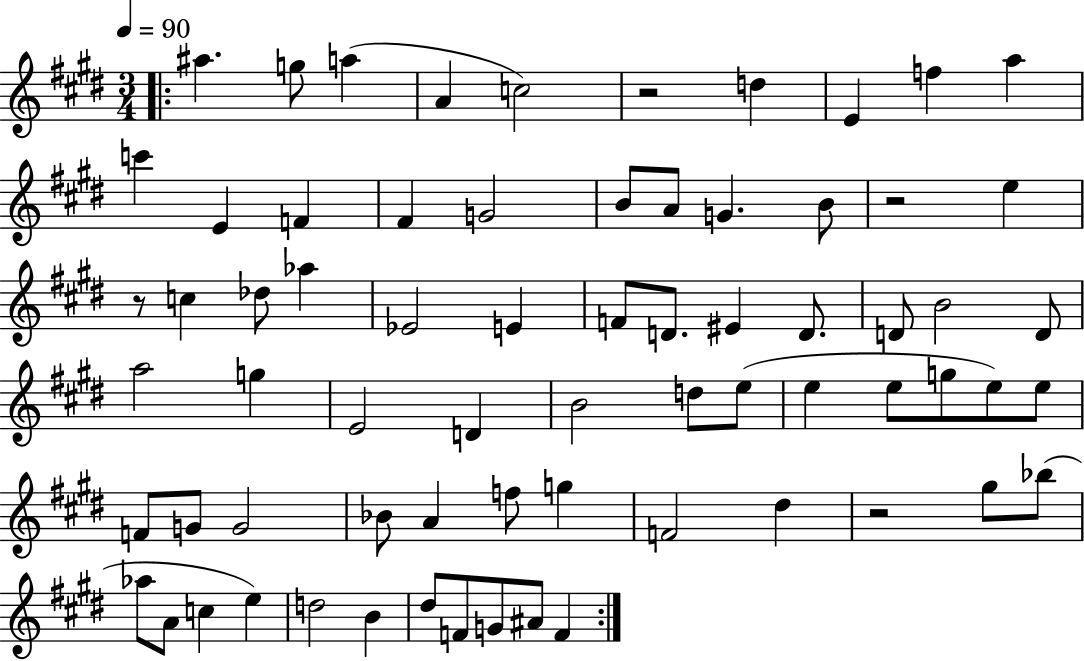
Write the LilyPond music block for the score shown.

{
  \clef treble
  \numericTimeSignature
  \time 3/4
  \key e \major
  \tempo 4 = 90
  \repeat volta 2 { \bar ".|:" ais''4. g''8 a''4( | a'4 c''2) | r2 d''4 | e'4 f''4 a''4 | \break c'''4 e'4 f'4 | fis'4 g'2 | b'8 a'8 g'4. b'8 | r2 e''4 | \break r8 c''4 des''8 aes''4 | ees'2 e'4 | f'8 d'8. eis'4 d'8. | d'8 b'2 d'8 | \break a''2 g''4 | e'2 d'4 | b'2 d''8 e''8( | e''4 e''8 g''8 e''8) e''8 | \break f'8 g'8 g'2 | bes'8 a'4 f''8 g''4 | f'2 dis''4 | r2 gis''8 bes''8( | \break aes''8 a'8 c''4 e''4) | d''2 b'4 | dis''8 f'8 g'8 ais'8 f'4 | }
}